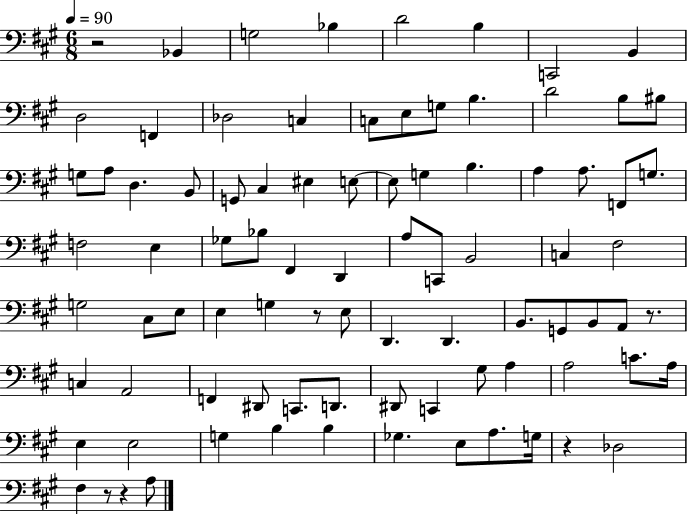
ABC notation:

X:1
T:
M:6/8
L:1/8
Q:1/4=90
K:A clef=bass
z4 _B,,2 | =G,4 _B,2 | D4 B,2 | =C,,4 B,,2 |
D,4 =F,,2 | _D,4 =C,2 | =C, E, =G, B,3 | D4 B, ^B, |
=G, A, D,3 B,, | =G,, C,2 ^E,2 =E,- | E, =G,2 B,3 | A,2 A,3/2 =F,, =G,3/2 |
=F,4 E,2 | _G, _B, F,,2 D,,2 | A, =C,, B,,4 | =C,2 F,4 |
=G,4 C, E, | E,2 =G,2 z E, | D,,3 D,,3 | B,,3/2 =G,, B,, A,, z3/2 |
=C,2 A,,4 | =F,,2 ^D,, =C,,3/2 =D,,3/2 | ^D,, =C,,2 G, A,2 | A,4 =C3/2 A,/2 |
E,2 E,4 | =G,2 B,2 B,2 | _G,3 E, A,3/2 =G,/2 | z2 _D,4 |
F,2 z z2 A, |]